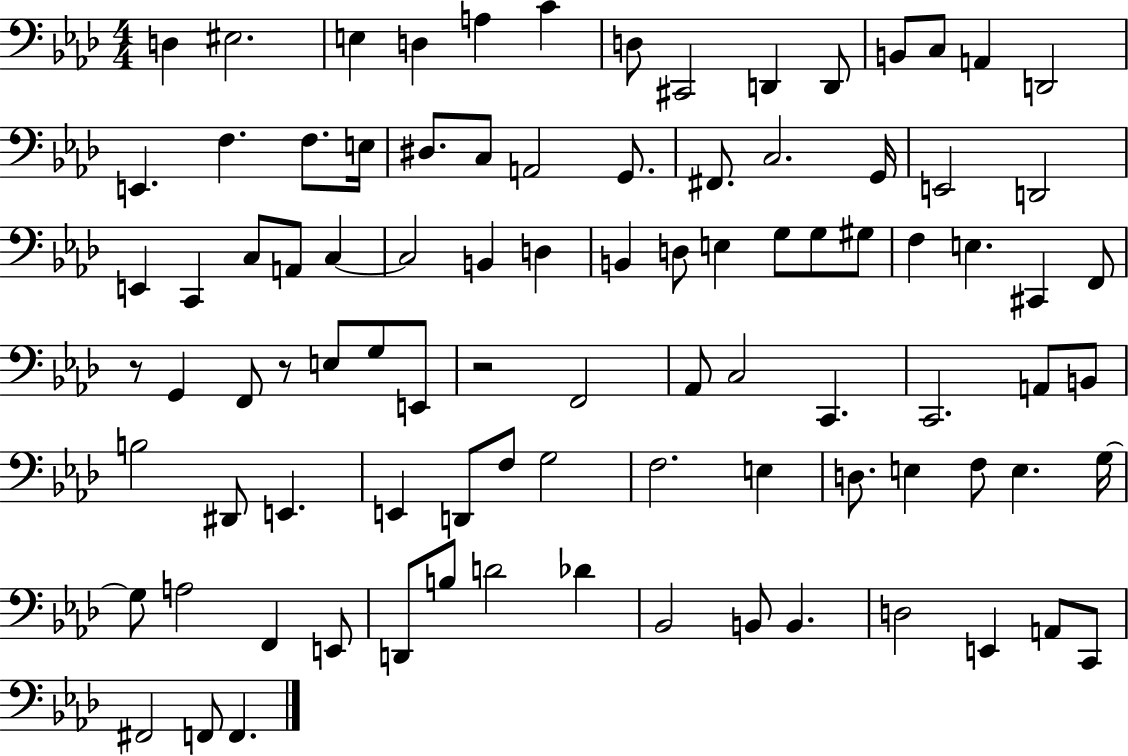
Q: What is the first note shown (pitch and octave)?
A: D3